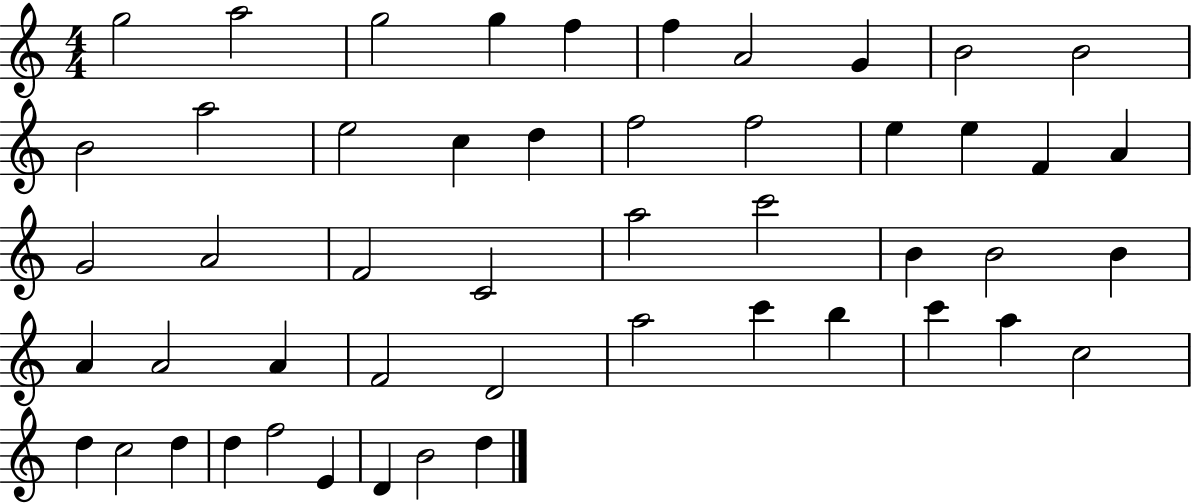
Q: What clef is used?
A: treble